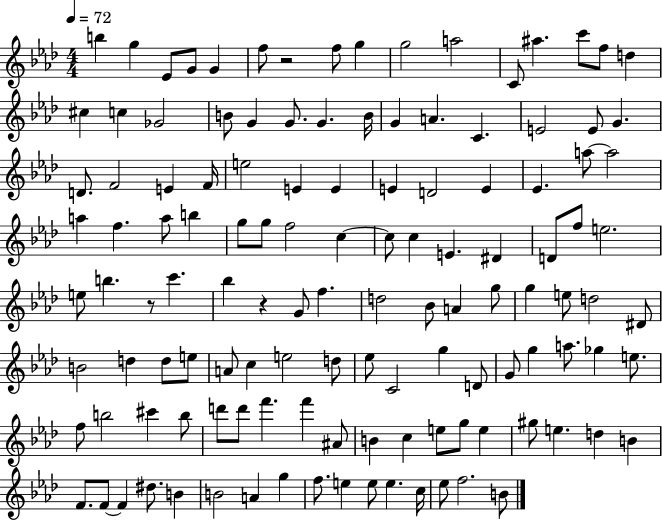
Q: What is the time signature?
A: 4/4